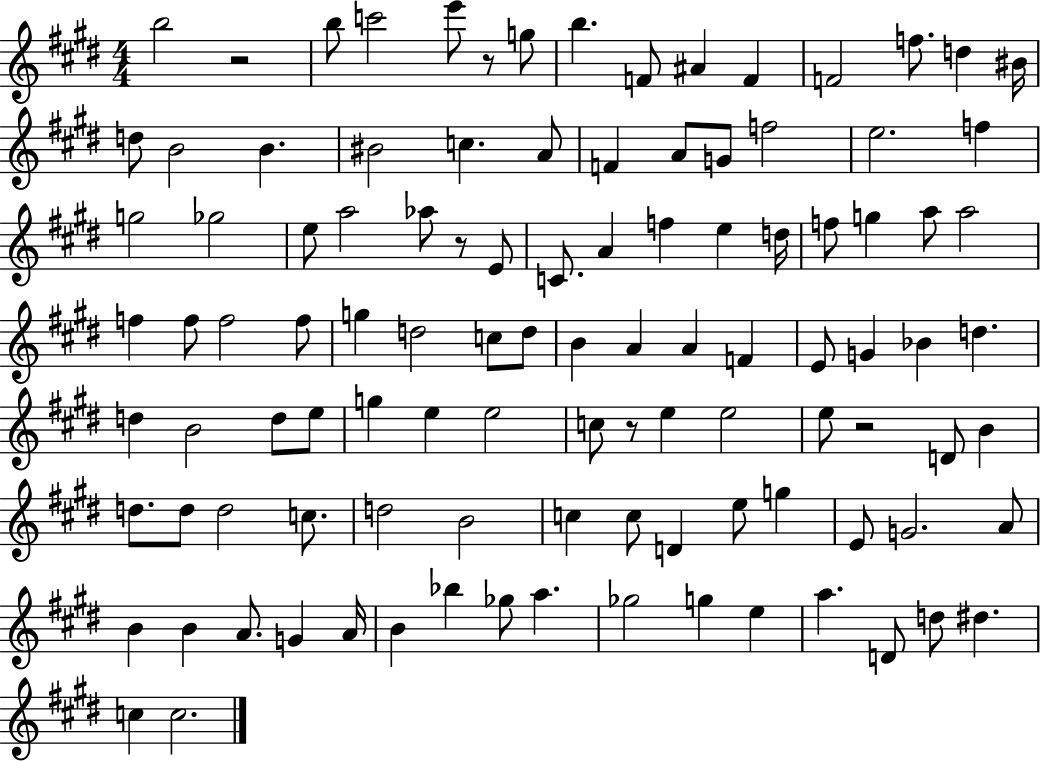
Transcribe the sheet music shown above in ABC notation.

X:1
T:
M:4/4
L:1/8
K:E
b4 z4 | b =c'4 e' z =g | b3 =F ^A2 =F2 | =F4 =f3/2 =d2 ^B/2 |
=d B4 B3 | ^B4 =c3 A | =F2 A =G =f4 | e6 =f2 |
=g4 _g4 | e a4 _a z E | =C3/2 A2 =f2 e2 =d/2 | =f =g2 a a4 |
=f2 =f =f4 =f | =g2 =d4 =c =d | B2 A2 A2 =F2 | E =G2 _B2 =d3 |
=d2 B4 =d e | =g2 e2 e4 | =c z e2 e4 | e z4 =D B2 |
=d3/2 =d =d4 =c3/2 | =d4 B4 | =c2 =c =D2 e =g2 | E =G6 A |
B2 B2 A3/2 =G2 A/2 | B2 _b2 _g a3 | _g4 =g2 e2 | a3 =D =d ^d3 |
=c2 =c6 |]